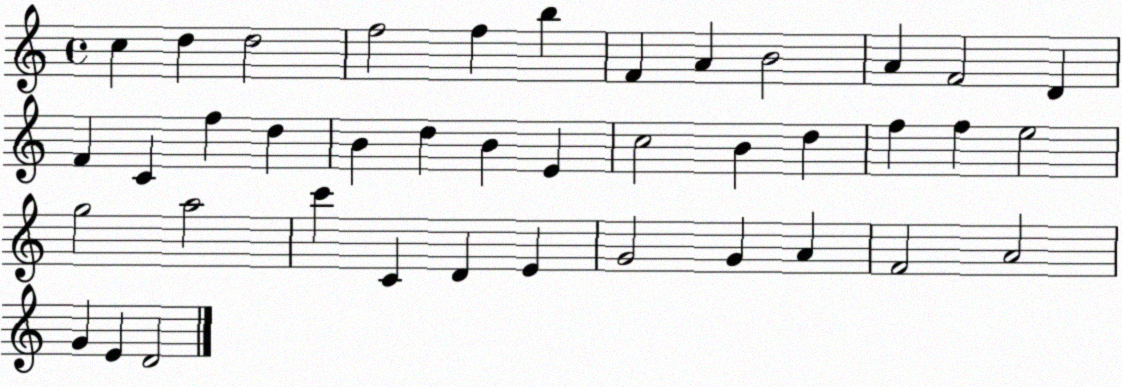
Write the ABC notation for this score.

X:1
T:
M:C
L:1/8
K:C
c2 d2 d4 | f4 f2 b2 | F2 A2 B4 | A2 F4 D2 |
F2 C2 f2 d2 | B2 d2 B2 E2 | c4 B2 d2 | f2 f2 e4 |
g4 a4 | c'2 C2 D2 E2 | G4 G2 A2 | F4 A4 |
G2 E2 D4 |]